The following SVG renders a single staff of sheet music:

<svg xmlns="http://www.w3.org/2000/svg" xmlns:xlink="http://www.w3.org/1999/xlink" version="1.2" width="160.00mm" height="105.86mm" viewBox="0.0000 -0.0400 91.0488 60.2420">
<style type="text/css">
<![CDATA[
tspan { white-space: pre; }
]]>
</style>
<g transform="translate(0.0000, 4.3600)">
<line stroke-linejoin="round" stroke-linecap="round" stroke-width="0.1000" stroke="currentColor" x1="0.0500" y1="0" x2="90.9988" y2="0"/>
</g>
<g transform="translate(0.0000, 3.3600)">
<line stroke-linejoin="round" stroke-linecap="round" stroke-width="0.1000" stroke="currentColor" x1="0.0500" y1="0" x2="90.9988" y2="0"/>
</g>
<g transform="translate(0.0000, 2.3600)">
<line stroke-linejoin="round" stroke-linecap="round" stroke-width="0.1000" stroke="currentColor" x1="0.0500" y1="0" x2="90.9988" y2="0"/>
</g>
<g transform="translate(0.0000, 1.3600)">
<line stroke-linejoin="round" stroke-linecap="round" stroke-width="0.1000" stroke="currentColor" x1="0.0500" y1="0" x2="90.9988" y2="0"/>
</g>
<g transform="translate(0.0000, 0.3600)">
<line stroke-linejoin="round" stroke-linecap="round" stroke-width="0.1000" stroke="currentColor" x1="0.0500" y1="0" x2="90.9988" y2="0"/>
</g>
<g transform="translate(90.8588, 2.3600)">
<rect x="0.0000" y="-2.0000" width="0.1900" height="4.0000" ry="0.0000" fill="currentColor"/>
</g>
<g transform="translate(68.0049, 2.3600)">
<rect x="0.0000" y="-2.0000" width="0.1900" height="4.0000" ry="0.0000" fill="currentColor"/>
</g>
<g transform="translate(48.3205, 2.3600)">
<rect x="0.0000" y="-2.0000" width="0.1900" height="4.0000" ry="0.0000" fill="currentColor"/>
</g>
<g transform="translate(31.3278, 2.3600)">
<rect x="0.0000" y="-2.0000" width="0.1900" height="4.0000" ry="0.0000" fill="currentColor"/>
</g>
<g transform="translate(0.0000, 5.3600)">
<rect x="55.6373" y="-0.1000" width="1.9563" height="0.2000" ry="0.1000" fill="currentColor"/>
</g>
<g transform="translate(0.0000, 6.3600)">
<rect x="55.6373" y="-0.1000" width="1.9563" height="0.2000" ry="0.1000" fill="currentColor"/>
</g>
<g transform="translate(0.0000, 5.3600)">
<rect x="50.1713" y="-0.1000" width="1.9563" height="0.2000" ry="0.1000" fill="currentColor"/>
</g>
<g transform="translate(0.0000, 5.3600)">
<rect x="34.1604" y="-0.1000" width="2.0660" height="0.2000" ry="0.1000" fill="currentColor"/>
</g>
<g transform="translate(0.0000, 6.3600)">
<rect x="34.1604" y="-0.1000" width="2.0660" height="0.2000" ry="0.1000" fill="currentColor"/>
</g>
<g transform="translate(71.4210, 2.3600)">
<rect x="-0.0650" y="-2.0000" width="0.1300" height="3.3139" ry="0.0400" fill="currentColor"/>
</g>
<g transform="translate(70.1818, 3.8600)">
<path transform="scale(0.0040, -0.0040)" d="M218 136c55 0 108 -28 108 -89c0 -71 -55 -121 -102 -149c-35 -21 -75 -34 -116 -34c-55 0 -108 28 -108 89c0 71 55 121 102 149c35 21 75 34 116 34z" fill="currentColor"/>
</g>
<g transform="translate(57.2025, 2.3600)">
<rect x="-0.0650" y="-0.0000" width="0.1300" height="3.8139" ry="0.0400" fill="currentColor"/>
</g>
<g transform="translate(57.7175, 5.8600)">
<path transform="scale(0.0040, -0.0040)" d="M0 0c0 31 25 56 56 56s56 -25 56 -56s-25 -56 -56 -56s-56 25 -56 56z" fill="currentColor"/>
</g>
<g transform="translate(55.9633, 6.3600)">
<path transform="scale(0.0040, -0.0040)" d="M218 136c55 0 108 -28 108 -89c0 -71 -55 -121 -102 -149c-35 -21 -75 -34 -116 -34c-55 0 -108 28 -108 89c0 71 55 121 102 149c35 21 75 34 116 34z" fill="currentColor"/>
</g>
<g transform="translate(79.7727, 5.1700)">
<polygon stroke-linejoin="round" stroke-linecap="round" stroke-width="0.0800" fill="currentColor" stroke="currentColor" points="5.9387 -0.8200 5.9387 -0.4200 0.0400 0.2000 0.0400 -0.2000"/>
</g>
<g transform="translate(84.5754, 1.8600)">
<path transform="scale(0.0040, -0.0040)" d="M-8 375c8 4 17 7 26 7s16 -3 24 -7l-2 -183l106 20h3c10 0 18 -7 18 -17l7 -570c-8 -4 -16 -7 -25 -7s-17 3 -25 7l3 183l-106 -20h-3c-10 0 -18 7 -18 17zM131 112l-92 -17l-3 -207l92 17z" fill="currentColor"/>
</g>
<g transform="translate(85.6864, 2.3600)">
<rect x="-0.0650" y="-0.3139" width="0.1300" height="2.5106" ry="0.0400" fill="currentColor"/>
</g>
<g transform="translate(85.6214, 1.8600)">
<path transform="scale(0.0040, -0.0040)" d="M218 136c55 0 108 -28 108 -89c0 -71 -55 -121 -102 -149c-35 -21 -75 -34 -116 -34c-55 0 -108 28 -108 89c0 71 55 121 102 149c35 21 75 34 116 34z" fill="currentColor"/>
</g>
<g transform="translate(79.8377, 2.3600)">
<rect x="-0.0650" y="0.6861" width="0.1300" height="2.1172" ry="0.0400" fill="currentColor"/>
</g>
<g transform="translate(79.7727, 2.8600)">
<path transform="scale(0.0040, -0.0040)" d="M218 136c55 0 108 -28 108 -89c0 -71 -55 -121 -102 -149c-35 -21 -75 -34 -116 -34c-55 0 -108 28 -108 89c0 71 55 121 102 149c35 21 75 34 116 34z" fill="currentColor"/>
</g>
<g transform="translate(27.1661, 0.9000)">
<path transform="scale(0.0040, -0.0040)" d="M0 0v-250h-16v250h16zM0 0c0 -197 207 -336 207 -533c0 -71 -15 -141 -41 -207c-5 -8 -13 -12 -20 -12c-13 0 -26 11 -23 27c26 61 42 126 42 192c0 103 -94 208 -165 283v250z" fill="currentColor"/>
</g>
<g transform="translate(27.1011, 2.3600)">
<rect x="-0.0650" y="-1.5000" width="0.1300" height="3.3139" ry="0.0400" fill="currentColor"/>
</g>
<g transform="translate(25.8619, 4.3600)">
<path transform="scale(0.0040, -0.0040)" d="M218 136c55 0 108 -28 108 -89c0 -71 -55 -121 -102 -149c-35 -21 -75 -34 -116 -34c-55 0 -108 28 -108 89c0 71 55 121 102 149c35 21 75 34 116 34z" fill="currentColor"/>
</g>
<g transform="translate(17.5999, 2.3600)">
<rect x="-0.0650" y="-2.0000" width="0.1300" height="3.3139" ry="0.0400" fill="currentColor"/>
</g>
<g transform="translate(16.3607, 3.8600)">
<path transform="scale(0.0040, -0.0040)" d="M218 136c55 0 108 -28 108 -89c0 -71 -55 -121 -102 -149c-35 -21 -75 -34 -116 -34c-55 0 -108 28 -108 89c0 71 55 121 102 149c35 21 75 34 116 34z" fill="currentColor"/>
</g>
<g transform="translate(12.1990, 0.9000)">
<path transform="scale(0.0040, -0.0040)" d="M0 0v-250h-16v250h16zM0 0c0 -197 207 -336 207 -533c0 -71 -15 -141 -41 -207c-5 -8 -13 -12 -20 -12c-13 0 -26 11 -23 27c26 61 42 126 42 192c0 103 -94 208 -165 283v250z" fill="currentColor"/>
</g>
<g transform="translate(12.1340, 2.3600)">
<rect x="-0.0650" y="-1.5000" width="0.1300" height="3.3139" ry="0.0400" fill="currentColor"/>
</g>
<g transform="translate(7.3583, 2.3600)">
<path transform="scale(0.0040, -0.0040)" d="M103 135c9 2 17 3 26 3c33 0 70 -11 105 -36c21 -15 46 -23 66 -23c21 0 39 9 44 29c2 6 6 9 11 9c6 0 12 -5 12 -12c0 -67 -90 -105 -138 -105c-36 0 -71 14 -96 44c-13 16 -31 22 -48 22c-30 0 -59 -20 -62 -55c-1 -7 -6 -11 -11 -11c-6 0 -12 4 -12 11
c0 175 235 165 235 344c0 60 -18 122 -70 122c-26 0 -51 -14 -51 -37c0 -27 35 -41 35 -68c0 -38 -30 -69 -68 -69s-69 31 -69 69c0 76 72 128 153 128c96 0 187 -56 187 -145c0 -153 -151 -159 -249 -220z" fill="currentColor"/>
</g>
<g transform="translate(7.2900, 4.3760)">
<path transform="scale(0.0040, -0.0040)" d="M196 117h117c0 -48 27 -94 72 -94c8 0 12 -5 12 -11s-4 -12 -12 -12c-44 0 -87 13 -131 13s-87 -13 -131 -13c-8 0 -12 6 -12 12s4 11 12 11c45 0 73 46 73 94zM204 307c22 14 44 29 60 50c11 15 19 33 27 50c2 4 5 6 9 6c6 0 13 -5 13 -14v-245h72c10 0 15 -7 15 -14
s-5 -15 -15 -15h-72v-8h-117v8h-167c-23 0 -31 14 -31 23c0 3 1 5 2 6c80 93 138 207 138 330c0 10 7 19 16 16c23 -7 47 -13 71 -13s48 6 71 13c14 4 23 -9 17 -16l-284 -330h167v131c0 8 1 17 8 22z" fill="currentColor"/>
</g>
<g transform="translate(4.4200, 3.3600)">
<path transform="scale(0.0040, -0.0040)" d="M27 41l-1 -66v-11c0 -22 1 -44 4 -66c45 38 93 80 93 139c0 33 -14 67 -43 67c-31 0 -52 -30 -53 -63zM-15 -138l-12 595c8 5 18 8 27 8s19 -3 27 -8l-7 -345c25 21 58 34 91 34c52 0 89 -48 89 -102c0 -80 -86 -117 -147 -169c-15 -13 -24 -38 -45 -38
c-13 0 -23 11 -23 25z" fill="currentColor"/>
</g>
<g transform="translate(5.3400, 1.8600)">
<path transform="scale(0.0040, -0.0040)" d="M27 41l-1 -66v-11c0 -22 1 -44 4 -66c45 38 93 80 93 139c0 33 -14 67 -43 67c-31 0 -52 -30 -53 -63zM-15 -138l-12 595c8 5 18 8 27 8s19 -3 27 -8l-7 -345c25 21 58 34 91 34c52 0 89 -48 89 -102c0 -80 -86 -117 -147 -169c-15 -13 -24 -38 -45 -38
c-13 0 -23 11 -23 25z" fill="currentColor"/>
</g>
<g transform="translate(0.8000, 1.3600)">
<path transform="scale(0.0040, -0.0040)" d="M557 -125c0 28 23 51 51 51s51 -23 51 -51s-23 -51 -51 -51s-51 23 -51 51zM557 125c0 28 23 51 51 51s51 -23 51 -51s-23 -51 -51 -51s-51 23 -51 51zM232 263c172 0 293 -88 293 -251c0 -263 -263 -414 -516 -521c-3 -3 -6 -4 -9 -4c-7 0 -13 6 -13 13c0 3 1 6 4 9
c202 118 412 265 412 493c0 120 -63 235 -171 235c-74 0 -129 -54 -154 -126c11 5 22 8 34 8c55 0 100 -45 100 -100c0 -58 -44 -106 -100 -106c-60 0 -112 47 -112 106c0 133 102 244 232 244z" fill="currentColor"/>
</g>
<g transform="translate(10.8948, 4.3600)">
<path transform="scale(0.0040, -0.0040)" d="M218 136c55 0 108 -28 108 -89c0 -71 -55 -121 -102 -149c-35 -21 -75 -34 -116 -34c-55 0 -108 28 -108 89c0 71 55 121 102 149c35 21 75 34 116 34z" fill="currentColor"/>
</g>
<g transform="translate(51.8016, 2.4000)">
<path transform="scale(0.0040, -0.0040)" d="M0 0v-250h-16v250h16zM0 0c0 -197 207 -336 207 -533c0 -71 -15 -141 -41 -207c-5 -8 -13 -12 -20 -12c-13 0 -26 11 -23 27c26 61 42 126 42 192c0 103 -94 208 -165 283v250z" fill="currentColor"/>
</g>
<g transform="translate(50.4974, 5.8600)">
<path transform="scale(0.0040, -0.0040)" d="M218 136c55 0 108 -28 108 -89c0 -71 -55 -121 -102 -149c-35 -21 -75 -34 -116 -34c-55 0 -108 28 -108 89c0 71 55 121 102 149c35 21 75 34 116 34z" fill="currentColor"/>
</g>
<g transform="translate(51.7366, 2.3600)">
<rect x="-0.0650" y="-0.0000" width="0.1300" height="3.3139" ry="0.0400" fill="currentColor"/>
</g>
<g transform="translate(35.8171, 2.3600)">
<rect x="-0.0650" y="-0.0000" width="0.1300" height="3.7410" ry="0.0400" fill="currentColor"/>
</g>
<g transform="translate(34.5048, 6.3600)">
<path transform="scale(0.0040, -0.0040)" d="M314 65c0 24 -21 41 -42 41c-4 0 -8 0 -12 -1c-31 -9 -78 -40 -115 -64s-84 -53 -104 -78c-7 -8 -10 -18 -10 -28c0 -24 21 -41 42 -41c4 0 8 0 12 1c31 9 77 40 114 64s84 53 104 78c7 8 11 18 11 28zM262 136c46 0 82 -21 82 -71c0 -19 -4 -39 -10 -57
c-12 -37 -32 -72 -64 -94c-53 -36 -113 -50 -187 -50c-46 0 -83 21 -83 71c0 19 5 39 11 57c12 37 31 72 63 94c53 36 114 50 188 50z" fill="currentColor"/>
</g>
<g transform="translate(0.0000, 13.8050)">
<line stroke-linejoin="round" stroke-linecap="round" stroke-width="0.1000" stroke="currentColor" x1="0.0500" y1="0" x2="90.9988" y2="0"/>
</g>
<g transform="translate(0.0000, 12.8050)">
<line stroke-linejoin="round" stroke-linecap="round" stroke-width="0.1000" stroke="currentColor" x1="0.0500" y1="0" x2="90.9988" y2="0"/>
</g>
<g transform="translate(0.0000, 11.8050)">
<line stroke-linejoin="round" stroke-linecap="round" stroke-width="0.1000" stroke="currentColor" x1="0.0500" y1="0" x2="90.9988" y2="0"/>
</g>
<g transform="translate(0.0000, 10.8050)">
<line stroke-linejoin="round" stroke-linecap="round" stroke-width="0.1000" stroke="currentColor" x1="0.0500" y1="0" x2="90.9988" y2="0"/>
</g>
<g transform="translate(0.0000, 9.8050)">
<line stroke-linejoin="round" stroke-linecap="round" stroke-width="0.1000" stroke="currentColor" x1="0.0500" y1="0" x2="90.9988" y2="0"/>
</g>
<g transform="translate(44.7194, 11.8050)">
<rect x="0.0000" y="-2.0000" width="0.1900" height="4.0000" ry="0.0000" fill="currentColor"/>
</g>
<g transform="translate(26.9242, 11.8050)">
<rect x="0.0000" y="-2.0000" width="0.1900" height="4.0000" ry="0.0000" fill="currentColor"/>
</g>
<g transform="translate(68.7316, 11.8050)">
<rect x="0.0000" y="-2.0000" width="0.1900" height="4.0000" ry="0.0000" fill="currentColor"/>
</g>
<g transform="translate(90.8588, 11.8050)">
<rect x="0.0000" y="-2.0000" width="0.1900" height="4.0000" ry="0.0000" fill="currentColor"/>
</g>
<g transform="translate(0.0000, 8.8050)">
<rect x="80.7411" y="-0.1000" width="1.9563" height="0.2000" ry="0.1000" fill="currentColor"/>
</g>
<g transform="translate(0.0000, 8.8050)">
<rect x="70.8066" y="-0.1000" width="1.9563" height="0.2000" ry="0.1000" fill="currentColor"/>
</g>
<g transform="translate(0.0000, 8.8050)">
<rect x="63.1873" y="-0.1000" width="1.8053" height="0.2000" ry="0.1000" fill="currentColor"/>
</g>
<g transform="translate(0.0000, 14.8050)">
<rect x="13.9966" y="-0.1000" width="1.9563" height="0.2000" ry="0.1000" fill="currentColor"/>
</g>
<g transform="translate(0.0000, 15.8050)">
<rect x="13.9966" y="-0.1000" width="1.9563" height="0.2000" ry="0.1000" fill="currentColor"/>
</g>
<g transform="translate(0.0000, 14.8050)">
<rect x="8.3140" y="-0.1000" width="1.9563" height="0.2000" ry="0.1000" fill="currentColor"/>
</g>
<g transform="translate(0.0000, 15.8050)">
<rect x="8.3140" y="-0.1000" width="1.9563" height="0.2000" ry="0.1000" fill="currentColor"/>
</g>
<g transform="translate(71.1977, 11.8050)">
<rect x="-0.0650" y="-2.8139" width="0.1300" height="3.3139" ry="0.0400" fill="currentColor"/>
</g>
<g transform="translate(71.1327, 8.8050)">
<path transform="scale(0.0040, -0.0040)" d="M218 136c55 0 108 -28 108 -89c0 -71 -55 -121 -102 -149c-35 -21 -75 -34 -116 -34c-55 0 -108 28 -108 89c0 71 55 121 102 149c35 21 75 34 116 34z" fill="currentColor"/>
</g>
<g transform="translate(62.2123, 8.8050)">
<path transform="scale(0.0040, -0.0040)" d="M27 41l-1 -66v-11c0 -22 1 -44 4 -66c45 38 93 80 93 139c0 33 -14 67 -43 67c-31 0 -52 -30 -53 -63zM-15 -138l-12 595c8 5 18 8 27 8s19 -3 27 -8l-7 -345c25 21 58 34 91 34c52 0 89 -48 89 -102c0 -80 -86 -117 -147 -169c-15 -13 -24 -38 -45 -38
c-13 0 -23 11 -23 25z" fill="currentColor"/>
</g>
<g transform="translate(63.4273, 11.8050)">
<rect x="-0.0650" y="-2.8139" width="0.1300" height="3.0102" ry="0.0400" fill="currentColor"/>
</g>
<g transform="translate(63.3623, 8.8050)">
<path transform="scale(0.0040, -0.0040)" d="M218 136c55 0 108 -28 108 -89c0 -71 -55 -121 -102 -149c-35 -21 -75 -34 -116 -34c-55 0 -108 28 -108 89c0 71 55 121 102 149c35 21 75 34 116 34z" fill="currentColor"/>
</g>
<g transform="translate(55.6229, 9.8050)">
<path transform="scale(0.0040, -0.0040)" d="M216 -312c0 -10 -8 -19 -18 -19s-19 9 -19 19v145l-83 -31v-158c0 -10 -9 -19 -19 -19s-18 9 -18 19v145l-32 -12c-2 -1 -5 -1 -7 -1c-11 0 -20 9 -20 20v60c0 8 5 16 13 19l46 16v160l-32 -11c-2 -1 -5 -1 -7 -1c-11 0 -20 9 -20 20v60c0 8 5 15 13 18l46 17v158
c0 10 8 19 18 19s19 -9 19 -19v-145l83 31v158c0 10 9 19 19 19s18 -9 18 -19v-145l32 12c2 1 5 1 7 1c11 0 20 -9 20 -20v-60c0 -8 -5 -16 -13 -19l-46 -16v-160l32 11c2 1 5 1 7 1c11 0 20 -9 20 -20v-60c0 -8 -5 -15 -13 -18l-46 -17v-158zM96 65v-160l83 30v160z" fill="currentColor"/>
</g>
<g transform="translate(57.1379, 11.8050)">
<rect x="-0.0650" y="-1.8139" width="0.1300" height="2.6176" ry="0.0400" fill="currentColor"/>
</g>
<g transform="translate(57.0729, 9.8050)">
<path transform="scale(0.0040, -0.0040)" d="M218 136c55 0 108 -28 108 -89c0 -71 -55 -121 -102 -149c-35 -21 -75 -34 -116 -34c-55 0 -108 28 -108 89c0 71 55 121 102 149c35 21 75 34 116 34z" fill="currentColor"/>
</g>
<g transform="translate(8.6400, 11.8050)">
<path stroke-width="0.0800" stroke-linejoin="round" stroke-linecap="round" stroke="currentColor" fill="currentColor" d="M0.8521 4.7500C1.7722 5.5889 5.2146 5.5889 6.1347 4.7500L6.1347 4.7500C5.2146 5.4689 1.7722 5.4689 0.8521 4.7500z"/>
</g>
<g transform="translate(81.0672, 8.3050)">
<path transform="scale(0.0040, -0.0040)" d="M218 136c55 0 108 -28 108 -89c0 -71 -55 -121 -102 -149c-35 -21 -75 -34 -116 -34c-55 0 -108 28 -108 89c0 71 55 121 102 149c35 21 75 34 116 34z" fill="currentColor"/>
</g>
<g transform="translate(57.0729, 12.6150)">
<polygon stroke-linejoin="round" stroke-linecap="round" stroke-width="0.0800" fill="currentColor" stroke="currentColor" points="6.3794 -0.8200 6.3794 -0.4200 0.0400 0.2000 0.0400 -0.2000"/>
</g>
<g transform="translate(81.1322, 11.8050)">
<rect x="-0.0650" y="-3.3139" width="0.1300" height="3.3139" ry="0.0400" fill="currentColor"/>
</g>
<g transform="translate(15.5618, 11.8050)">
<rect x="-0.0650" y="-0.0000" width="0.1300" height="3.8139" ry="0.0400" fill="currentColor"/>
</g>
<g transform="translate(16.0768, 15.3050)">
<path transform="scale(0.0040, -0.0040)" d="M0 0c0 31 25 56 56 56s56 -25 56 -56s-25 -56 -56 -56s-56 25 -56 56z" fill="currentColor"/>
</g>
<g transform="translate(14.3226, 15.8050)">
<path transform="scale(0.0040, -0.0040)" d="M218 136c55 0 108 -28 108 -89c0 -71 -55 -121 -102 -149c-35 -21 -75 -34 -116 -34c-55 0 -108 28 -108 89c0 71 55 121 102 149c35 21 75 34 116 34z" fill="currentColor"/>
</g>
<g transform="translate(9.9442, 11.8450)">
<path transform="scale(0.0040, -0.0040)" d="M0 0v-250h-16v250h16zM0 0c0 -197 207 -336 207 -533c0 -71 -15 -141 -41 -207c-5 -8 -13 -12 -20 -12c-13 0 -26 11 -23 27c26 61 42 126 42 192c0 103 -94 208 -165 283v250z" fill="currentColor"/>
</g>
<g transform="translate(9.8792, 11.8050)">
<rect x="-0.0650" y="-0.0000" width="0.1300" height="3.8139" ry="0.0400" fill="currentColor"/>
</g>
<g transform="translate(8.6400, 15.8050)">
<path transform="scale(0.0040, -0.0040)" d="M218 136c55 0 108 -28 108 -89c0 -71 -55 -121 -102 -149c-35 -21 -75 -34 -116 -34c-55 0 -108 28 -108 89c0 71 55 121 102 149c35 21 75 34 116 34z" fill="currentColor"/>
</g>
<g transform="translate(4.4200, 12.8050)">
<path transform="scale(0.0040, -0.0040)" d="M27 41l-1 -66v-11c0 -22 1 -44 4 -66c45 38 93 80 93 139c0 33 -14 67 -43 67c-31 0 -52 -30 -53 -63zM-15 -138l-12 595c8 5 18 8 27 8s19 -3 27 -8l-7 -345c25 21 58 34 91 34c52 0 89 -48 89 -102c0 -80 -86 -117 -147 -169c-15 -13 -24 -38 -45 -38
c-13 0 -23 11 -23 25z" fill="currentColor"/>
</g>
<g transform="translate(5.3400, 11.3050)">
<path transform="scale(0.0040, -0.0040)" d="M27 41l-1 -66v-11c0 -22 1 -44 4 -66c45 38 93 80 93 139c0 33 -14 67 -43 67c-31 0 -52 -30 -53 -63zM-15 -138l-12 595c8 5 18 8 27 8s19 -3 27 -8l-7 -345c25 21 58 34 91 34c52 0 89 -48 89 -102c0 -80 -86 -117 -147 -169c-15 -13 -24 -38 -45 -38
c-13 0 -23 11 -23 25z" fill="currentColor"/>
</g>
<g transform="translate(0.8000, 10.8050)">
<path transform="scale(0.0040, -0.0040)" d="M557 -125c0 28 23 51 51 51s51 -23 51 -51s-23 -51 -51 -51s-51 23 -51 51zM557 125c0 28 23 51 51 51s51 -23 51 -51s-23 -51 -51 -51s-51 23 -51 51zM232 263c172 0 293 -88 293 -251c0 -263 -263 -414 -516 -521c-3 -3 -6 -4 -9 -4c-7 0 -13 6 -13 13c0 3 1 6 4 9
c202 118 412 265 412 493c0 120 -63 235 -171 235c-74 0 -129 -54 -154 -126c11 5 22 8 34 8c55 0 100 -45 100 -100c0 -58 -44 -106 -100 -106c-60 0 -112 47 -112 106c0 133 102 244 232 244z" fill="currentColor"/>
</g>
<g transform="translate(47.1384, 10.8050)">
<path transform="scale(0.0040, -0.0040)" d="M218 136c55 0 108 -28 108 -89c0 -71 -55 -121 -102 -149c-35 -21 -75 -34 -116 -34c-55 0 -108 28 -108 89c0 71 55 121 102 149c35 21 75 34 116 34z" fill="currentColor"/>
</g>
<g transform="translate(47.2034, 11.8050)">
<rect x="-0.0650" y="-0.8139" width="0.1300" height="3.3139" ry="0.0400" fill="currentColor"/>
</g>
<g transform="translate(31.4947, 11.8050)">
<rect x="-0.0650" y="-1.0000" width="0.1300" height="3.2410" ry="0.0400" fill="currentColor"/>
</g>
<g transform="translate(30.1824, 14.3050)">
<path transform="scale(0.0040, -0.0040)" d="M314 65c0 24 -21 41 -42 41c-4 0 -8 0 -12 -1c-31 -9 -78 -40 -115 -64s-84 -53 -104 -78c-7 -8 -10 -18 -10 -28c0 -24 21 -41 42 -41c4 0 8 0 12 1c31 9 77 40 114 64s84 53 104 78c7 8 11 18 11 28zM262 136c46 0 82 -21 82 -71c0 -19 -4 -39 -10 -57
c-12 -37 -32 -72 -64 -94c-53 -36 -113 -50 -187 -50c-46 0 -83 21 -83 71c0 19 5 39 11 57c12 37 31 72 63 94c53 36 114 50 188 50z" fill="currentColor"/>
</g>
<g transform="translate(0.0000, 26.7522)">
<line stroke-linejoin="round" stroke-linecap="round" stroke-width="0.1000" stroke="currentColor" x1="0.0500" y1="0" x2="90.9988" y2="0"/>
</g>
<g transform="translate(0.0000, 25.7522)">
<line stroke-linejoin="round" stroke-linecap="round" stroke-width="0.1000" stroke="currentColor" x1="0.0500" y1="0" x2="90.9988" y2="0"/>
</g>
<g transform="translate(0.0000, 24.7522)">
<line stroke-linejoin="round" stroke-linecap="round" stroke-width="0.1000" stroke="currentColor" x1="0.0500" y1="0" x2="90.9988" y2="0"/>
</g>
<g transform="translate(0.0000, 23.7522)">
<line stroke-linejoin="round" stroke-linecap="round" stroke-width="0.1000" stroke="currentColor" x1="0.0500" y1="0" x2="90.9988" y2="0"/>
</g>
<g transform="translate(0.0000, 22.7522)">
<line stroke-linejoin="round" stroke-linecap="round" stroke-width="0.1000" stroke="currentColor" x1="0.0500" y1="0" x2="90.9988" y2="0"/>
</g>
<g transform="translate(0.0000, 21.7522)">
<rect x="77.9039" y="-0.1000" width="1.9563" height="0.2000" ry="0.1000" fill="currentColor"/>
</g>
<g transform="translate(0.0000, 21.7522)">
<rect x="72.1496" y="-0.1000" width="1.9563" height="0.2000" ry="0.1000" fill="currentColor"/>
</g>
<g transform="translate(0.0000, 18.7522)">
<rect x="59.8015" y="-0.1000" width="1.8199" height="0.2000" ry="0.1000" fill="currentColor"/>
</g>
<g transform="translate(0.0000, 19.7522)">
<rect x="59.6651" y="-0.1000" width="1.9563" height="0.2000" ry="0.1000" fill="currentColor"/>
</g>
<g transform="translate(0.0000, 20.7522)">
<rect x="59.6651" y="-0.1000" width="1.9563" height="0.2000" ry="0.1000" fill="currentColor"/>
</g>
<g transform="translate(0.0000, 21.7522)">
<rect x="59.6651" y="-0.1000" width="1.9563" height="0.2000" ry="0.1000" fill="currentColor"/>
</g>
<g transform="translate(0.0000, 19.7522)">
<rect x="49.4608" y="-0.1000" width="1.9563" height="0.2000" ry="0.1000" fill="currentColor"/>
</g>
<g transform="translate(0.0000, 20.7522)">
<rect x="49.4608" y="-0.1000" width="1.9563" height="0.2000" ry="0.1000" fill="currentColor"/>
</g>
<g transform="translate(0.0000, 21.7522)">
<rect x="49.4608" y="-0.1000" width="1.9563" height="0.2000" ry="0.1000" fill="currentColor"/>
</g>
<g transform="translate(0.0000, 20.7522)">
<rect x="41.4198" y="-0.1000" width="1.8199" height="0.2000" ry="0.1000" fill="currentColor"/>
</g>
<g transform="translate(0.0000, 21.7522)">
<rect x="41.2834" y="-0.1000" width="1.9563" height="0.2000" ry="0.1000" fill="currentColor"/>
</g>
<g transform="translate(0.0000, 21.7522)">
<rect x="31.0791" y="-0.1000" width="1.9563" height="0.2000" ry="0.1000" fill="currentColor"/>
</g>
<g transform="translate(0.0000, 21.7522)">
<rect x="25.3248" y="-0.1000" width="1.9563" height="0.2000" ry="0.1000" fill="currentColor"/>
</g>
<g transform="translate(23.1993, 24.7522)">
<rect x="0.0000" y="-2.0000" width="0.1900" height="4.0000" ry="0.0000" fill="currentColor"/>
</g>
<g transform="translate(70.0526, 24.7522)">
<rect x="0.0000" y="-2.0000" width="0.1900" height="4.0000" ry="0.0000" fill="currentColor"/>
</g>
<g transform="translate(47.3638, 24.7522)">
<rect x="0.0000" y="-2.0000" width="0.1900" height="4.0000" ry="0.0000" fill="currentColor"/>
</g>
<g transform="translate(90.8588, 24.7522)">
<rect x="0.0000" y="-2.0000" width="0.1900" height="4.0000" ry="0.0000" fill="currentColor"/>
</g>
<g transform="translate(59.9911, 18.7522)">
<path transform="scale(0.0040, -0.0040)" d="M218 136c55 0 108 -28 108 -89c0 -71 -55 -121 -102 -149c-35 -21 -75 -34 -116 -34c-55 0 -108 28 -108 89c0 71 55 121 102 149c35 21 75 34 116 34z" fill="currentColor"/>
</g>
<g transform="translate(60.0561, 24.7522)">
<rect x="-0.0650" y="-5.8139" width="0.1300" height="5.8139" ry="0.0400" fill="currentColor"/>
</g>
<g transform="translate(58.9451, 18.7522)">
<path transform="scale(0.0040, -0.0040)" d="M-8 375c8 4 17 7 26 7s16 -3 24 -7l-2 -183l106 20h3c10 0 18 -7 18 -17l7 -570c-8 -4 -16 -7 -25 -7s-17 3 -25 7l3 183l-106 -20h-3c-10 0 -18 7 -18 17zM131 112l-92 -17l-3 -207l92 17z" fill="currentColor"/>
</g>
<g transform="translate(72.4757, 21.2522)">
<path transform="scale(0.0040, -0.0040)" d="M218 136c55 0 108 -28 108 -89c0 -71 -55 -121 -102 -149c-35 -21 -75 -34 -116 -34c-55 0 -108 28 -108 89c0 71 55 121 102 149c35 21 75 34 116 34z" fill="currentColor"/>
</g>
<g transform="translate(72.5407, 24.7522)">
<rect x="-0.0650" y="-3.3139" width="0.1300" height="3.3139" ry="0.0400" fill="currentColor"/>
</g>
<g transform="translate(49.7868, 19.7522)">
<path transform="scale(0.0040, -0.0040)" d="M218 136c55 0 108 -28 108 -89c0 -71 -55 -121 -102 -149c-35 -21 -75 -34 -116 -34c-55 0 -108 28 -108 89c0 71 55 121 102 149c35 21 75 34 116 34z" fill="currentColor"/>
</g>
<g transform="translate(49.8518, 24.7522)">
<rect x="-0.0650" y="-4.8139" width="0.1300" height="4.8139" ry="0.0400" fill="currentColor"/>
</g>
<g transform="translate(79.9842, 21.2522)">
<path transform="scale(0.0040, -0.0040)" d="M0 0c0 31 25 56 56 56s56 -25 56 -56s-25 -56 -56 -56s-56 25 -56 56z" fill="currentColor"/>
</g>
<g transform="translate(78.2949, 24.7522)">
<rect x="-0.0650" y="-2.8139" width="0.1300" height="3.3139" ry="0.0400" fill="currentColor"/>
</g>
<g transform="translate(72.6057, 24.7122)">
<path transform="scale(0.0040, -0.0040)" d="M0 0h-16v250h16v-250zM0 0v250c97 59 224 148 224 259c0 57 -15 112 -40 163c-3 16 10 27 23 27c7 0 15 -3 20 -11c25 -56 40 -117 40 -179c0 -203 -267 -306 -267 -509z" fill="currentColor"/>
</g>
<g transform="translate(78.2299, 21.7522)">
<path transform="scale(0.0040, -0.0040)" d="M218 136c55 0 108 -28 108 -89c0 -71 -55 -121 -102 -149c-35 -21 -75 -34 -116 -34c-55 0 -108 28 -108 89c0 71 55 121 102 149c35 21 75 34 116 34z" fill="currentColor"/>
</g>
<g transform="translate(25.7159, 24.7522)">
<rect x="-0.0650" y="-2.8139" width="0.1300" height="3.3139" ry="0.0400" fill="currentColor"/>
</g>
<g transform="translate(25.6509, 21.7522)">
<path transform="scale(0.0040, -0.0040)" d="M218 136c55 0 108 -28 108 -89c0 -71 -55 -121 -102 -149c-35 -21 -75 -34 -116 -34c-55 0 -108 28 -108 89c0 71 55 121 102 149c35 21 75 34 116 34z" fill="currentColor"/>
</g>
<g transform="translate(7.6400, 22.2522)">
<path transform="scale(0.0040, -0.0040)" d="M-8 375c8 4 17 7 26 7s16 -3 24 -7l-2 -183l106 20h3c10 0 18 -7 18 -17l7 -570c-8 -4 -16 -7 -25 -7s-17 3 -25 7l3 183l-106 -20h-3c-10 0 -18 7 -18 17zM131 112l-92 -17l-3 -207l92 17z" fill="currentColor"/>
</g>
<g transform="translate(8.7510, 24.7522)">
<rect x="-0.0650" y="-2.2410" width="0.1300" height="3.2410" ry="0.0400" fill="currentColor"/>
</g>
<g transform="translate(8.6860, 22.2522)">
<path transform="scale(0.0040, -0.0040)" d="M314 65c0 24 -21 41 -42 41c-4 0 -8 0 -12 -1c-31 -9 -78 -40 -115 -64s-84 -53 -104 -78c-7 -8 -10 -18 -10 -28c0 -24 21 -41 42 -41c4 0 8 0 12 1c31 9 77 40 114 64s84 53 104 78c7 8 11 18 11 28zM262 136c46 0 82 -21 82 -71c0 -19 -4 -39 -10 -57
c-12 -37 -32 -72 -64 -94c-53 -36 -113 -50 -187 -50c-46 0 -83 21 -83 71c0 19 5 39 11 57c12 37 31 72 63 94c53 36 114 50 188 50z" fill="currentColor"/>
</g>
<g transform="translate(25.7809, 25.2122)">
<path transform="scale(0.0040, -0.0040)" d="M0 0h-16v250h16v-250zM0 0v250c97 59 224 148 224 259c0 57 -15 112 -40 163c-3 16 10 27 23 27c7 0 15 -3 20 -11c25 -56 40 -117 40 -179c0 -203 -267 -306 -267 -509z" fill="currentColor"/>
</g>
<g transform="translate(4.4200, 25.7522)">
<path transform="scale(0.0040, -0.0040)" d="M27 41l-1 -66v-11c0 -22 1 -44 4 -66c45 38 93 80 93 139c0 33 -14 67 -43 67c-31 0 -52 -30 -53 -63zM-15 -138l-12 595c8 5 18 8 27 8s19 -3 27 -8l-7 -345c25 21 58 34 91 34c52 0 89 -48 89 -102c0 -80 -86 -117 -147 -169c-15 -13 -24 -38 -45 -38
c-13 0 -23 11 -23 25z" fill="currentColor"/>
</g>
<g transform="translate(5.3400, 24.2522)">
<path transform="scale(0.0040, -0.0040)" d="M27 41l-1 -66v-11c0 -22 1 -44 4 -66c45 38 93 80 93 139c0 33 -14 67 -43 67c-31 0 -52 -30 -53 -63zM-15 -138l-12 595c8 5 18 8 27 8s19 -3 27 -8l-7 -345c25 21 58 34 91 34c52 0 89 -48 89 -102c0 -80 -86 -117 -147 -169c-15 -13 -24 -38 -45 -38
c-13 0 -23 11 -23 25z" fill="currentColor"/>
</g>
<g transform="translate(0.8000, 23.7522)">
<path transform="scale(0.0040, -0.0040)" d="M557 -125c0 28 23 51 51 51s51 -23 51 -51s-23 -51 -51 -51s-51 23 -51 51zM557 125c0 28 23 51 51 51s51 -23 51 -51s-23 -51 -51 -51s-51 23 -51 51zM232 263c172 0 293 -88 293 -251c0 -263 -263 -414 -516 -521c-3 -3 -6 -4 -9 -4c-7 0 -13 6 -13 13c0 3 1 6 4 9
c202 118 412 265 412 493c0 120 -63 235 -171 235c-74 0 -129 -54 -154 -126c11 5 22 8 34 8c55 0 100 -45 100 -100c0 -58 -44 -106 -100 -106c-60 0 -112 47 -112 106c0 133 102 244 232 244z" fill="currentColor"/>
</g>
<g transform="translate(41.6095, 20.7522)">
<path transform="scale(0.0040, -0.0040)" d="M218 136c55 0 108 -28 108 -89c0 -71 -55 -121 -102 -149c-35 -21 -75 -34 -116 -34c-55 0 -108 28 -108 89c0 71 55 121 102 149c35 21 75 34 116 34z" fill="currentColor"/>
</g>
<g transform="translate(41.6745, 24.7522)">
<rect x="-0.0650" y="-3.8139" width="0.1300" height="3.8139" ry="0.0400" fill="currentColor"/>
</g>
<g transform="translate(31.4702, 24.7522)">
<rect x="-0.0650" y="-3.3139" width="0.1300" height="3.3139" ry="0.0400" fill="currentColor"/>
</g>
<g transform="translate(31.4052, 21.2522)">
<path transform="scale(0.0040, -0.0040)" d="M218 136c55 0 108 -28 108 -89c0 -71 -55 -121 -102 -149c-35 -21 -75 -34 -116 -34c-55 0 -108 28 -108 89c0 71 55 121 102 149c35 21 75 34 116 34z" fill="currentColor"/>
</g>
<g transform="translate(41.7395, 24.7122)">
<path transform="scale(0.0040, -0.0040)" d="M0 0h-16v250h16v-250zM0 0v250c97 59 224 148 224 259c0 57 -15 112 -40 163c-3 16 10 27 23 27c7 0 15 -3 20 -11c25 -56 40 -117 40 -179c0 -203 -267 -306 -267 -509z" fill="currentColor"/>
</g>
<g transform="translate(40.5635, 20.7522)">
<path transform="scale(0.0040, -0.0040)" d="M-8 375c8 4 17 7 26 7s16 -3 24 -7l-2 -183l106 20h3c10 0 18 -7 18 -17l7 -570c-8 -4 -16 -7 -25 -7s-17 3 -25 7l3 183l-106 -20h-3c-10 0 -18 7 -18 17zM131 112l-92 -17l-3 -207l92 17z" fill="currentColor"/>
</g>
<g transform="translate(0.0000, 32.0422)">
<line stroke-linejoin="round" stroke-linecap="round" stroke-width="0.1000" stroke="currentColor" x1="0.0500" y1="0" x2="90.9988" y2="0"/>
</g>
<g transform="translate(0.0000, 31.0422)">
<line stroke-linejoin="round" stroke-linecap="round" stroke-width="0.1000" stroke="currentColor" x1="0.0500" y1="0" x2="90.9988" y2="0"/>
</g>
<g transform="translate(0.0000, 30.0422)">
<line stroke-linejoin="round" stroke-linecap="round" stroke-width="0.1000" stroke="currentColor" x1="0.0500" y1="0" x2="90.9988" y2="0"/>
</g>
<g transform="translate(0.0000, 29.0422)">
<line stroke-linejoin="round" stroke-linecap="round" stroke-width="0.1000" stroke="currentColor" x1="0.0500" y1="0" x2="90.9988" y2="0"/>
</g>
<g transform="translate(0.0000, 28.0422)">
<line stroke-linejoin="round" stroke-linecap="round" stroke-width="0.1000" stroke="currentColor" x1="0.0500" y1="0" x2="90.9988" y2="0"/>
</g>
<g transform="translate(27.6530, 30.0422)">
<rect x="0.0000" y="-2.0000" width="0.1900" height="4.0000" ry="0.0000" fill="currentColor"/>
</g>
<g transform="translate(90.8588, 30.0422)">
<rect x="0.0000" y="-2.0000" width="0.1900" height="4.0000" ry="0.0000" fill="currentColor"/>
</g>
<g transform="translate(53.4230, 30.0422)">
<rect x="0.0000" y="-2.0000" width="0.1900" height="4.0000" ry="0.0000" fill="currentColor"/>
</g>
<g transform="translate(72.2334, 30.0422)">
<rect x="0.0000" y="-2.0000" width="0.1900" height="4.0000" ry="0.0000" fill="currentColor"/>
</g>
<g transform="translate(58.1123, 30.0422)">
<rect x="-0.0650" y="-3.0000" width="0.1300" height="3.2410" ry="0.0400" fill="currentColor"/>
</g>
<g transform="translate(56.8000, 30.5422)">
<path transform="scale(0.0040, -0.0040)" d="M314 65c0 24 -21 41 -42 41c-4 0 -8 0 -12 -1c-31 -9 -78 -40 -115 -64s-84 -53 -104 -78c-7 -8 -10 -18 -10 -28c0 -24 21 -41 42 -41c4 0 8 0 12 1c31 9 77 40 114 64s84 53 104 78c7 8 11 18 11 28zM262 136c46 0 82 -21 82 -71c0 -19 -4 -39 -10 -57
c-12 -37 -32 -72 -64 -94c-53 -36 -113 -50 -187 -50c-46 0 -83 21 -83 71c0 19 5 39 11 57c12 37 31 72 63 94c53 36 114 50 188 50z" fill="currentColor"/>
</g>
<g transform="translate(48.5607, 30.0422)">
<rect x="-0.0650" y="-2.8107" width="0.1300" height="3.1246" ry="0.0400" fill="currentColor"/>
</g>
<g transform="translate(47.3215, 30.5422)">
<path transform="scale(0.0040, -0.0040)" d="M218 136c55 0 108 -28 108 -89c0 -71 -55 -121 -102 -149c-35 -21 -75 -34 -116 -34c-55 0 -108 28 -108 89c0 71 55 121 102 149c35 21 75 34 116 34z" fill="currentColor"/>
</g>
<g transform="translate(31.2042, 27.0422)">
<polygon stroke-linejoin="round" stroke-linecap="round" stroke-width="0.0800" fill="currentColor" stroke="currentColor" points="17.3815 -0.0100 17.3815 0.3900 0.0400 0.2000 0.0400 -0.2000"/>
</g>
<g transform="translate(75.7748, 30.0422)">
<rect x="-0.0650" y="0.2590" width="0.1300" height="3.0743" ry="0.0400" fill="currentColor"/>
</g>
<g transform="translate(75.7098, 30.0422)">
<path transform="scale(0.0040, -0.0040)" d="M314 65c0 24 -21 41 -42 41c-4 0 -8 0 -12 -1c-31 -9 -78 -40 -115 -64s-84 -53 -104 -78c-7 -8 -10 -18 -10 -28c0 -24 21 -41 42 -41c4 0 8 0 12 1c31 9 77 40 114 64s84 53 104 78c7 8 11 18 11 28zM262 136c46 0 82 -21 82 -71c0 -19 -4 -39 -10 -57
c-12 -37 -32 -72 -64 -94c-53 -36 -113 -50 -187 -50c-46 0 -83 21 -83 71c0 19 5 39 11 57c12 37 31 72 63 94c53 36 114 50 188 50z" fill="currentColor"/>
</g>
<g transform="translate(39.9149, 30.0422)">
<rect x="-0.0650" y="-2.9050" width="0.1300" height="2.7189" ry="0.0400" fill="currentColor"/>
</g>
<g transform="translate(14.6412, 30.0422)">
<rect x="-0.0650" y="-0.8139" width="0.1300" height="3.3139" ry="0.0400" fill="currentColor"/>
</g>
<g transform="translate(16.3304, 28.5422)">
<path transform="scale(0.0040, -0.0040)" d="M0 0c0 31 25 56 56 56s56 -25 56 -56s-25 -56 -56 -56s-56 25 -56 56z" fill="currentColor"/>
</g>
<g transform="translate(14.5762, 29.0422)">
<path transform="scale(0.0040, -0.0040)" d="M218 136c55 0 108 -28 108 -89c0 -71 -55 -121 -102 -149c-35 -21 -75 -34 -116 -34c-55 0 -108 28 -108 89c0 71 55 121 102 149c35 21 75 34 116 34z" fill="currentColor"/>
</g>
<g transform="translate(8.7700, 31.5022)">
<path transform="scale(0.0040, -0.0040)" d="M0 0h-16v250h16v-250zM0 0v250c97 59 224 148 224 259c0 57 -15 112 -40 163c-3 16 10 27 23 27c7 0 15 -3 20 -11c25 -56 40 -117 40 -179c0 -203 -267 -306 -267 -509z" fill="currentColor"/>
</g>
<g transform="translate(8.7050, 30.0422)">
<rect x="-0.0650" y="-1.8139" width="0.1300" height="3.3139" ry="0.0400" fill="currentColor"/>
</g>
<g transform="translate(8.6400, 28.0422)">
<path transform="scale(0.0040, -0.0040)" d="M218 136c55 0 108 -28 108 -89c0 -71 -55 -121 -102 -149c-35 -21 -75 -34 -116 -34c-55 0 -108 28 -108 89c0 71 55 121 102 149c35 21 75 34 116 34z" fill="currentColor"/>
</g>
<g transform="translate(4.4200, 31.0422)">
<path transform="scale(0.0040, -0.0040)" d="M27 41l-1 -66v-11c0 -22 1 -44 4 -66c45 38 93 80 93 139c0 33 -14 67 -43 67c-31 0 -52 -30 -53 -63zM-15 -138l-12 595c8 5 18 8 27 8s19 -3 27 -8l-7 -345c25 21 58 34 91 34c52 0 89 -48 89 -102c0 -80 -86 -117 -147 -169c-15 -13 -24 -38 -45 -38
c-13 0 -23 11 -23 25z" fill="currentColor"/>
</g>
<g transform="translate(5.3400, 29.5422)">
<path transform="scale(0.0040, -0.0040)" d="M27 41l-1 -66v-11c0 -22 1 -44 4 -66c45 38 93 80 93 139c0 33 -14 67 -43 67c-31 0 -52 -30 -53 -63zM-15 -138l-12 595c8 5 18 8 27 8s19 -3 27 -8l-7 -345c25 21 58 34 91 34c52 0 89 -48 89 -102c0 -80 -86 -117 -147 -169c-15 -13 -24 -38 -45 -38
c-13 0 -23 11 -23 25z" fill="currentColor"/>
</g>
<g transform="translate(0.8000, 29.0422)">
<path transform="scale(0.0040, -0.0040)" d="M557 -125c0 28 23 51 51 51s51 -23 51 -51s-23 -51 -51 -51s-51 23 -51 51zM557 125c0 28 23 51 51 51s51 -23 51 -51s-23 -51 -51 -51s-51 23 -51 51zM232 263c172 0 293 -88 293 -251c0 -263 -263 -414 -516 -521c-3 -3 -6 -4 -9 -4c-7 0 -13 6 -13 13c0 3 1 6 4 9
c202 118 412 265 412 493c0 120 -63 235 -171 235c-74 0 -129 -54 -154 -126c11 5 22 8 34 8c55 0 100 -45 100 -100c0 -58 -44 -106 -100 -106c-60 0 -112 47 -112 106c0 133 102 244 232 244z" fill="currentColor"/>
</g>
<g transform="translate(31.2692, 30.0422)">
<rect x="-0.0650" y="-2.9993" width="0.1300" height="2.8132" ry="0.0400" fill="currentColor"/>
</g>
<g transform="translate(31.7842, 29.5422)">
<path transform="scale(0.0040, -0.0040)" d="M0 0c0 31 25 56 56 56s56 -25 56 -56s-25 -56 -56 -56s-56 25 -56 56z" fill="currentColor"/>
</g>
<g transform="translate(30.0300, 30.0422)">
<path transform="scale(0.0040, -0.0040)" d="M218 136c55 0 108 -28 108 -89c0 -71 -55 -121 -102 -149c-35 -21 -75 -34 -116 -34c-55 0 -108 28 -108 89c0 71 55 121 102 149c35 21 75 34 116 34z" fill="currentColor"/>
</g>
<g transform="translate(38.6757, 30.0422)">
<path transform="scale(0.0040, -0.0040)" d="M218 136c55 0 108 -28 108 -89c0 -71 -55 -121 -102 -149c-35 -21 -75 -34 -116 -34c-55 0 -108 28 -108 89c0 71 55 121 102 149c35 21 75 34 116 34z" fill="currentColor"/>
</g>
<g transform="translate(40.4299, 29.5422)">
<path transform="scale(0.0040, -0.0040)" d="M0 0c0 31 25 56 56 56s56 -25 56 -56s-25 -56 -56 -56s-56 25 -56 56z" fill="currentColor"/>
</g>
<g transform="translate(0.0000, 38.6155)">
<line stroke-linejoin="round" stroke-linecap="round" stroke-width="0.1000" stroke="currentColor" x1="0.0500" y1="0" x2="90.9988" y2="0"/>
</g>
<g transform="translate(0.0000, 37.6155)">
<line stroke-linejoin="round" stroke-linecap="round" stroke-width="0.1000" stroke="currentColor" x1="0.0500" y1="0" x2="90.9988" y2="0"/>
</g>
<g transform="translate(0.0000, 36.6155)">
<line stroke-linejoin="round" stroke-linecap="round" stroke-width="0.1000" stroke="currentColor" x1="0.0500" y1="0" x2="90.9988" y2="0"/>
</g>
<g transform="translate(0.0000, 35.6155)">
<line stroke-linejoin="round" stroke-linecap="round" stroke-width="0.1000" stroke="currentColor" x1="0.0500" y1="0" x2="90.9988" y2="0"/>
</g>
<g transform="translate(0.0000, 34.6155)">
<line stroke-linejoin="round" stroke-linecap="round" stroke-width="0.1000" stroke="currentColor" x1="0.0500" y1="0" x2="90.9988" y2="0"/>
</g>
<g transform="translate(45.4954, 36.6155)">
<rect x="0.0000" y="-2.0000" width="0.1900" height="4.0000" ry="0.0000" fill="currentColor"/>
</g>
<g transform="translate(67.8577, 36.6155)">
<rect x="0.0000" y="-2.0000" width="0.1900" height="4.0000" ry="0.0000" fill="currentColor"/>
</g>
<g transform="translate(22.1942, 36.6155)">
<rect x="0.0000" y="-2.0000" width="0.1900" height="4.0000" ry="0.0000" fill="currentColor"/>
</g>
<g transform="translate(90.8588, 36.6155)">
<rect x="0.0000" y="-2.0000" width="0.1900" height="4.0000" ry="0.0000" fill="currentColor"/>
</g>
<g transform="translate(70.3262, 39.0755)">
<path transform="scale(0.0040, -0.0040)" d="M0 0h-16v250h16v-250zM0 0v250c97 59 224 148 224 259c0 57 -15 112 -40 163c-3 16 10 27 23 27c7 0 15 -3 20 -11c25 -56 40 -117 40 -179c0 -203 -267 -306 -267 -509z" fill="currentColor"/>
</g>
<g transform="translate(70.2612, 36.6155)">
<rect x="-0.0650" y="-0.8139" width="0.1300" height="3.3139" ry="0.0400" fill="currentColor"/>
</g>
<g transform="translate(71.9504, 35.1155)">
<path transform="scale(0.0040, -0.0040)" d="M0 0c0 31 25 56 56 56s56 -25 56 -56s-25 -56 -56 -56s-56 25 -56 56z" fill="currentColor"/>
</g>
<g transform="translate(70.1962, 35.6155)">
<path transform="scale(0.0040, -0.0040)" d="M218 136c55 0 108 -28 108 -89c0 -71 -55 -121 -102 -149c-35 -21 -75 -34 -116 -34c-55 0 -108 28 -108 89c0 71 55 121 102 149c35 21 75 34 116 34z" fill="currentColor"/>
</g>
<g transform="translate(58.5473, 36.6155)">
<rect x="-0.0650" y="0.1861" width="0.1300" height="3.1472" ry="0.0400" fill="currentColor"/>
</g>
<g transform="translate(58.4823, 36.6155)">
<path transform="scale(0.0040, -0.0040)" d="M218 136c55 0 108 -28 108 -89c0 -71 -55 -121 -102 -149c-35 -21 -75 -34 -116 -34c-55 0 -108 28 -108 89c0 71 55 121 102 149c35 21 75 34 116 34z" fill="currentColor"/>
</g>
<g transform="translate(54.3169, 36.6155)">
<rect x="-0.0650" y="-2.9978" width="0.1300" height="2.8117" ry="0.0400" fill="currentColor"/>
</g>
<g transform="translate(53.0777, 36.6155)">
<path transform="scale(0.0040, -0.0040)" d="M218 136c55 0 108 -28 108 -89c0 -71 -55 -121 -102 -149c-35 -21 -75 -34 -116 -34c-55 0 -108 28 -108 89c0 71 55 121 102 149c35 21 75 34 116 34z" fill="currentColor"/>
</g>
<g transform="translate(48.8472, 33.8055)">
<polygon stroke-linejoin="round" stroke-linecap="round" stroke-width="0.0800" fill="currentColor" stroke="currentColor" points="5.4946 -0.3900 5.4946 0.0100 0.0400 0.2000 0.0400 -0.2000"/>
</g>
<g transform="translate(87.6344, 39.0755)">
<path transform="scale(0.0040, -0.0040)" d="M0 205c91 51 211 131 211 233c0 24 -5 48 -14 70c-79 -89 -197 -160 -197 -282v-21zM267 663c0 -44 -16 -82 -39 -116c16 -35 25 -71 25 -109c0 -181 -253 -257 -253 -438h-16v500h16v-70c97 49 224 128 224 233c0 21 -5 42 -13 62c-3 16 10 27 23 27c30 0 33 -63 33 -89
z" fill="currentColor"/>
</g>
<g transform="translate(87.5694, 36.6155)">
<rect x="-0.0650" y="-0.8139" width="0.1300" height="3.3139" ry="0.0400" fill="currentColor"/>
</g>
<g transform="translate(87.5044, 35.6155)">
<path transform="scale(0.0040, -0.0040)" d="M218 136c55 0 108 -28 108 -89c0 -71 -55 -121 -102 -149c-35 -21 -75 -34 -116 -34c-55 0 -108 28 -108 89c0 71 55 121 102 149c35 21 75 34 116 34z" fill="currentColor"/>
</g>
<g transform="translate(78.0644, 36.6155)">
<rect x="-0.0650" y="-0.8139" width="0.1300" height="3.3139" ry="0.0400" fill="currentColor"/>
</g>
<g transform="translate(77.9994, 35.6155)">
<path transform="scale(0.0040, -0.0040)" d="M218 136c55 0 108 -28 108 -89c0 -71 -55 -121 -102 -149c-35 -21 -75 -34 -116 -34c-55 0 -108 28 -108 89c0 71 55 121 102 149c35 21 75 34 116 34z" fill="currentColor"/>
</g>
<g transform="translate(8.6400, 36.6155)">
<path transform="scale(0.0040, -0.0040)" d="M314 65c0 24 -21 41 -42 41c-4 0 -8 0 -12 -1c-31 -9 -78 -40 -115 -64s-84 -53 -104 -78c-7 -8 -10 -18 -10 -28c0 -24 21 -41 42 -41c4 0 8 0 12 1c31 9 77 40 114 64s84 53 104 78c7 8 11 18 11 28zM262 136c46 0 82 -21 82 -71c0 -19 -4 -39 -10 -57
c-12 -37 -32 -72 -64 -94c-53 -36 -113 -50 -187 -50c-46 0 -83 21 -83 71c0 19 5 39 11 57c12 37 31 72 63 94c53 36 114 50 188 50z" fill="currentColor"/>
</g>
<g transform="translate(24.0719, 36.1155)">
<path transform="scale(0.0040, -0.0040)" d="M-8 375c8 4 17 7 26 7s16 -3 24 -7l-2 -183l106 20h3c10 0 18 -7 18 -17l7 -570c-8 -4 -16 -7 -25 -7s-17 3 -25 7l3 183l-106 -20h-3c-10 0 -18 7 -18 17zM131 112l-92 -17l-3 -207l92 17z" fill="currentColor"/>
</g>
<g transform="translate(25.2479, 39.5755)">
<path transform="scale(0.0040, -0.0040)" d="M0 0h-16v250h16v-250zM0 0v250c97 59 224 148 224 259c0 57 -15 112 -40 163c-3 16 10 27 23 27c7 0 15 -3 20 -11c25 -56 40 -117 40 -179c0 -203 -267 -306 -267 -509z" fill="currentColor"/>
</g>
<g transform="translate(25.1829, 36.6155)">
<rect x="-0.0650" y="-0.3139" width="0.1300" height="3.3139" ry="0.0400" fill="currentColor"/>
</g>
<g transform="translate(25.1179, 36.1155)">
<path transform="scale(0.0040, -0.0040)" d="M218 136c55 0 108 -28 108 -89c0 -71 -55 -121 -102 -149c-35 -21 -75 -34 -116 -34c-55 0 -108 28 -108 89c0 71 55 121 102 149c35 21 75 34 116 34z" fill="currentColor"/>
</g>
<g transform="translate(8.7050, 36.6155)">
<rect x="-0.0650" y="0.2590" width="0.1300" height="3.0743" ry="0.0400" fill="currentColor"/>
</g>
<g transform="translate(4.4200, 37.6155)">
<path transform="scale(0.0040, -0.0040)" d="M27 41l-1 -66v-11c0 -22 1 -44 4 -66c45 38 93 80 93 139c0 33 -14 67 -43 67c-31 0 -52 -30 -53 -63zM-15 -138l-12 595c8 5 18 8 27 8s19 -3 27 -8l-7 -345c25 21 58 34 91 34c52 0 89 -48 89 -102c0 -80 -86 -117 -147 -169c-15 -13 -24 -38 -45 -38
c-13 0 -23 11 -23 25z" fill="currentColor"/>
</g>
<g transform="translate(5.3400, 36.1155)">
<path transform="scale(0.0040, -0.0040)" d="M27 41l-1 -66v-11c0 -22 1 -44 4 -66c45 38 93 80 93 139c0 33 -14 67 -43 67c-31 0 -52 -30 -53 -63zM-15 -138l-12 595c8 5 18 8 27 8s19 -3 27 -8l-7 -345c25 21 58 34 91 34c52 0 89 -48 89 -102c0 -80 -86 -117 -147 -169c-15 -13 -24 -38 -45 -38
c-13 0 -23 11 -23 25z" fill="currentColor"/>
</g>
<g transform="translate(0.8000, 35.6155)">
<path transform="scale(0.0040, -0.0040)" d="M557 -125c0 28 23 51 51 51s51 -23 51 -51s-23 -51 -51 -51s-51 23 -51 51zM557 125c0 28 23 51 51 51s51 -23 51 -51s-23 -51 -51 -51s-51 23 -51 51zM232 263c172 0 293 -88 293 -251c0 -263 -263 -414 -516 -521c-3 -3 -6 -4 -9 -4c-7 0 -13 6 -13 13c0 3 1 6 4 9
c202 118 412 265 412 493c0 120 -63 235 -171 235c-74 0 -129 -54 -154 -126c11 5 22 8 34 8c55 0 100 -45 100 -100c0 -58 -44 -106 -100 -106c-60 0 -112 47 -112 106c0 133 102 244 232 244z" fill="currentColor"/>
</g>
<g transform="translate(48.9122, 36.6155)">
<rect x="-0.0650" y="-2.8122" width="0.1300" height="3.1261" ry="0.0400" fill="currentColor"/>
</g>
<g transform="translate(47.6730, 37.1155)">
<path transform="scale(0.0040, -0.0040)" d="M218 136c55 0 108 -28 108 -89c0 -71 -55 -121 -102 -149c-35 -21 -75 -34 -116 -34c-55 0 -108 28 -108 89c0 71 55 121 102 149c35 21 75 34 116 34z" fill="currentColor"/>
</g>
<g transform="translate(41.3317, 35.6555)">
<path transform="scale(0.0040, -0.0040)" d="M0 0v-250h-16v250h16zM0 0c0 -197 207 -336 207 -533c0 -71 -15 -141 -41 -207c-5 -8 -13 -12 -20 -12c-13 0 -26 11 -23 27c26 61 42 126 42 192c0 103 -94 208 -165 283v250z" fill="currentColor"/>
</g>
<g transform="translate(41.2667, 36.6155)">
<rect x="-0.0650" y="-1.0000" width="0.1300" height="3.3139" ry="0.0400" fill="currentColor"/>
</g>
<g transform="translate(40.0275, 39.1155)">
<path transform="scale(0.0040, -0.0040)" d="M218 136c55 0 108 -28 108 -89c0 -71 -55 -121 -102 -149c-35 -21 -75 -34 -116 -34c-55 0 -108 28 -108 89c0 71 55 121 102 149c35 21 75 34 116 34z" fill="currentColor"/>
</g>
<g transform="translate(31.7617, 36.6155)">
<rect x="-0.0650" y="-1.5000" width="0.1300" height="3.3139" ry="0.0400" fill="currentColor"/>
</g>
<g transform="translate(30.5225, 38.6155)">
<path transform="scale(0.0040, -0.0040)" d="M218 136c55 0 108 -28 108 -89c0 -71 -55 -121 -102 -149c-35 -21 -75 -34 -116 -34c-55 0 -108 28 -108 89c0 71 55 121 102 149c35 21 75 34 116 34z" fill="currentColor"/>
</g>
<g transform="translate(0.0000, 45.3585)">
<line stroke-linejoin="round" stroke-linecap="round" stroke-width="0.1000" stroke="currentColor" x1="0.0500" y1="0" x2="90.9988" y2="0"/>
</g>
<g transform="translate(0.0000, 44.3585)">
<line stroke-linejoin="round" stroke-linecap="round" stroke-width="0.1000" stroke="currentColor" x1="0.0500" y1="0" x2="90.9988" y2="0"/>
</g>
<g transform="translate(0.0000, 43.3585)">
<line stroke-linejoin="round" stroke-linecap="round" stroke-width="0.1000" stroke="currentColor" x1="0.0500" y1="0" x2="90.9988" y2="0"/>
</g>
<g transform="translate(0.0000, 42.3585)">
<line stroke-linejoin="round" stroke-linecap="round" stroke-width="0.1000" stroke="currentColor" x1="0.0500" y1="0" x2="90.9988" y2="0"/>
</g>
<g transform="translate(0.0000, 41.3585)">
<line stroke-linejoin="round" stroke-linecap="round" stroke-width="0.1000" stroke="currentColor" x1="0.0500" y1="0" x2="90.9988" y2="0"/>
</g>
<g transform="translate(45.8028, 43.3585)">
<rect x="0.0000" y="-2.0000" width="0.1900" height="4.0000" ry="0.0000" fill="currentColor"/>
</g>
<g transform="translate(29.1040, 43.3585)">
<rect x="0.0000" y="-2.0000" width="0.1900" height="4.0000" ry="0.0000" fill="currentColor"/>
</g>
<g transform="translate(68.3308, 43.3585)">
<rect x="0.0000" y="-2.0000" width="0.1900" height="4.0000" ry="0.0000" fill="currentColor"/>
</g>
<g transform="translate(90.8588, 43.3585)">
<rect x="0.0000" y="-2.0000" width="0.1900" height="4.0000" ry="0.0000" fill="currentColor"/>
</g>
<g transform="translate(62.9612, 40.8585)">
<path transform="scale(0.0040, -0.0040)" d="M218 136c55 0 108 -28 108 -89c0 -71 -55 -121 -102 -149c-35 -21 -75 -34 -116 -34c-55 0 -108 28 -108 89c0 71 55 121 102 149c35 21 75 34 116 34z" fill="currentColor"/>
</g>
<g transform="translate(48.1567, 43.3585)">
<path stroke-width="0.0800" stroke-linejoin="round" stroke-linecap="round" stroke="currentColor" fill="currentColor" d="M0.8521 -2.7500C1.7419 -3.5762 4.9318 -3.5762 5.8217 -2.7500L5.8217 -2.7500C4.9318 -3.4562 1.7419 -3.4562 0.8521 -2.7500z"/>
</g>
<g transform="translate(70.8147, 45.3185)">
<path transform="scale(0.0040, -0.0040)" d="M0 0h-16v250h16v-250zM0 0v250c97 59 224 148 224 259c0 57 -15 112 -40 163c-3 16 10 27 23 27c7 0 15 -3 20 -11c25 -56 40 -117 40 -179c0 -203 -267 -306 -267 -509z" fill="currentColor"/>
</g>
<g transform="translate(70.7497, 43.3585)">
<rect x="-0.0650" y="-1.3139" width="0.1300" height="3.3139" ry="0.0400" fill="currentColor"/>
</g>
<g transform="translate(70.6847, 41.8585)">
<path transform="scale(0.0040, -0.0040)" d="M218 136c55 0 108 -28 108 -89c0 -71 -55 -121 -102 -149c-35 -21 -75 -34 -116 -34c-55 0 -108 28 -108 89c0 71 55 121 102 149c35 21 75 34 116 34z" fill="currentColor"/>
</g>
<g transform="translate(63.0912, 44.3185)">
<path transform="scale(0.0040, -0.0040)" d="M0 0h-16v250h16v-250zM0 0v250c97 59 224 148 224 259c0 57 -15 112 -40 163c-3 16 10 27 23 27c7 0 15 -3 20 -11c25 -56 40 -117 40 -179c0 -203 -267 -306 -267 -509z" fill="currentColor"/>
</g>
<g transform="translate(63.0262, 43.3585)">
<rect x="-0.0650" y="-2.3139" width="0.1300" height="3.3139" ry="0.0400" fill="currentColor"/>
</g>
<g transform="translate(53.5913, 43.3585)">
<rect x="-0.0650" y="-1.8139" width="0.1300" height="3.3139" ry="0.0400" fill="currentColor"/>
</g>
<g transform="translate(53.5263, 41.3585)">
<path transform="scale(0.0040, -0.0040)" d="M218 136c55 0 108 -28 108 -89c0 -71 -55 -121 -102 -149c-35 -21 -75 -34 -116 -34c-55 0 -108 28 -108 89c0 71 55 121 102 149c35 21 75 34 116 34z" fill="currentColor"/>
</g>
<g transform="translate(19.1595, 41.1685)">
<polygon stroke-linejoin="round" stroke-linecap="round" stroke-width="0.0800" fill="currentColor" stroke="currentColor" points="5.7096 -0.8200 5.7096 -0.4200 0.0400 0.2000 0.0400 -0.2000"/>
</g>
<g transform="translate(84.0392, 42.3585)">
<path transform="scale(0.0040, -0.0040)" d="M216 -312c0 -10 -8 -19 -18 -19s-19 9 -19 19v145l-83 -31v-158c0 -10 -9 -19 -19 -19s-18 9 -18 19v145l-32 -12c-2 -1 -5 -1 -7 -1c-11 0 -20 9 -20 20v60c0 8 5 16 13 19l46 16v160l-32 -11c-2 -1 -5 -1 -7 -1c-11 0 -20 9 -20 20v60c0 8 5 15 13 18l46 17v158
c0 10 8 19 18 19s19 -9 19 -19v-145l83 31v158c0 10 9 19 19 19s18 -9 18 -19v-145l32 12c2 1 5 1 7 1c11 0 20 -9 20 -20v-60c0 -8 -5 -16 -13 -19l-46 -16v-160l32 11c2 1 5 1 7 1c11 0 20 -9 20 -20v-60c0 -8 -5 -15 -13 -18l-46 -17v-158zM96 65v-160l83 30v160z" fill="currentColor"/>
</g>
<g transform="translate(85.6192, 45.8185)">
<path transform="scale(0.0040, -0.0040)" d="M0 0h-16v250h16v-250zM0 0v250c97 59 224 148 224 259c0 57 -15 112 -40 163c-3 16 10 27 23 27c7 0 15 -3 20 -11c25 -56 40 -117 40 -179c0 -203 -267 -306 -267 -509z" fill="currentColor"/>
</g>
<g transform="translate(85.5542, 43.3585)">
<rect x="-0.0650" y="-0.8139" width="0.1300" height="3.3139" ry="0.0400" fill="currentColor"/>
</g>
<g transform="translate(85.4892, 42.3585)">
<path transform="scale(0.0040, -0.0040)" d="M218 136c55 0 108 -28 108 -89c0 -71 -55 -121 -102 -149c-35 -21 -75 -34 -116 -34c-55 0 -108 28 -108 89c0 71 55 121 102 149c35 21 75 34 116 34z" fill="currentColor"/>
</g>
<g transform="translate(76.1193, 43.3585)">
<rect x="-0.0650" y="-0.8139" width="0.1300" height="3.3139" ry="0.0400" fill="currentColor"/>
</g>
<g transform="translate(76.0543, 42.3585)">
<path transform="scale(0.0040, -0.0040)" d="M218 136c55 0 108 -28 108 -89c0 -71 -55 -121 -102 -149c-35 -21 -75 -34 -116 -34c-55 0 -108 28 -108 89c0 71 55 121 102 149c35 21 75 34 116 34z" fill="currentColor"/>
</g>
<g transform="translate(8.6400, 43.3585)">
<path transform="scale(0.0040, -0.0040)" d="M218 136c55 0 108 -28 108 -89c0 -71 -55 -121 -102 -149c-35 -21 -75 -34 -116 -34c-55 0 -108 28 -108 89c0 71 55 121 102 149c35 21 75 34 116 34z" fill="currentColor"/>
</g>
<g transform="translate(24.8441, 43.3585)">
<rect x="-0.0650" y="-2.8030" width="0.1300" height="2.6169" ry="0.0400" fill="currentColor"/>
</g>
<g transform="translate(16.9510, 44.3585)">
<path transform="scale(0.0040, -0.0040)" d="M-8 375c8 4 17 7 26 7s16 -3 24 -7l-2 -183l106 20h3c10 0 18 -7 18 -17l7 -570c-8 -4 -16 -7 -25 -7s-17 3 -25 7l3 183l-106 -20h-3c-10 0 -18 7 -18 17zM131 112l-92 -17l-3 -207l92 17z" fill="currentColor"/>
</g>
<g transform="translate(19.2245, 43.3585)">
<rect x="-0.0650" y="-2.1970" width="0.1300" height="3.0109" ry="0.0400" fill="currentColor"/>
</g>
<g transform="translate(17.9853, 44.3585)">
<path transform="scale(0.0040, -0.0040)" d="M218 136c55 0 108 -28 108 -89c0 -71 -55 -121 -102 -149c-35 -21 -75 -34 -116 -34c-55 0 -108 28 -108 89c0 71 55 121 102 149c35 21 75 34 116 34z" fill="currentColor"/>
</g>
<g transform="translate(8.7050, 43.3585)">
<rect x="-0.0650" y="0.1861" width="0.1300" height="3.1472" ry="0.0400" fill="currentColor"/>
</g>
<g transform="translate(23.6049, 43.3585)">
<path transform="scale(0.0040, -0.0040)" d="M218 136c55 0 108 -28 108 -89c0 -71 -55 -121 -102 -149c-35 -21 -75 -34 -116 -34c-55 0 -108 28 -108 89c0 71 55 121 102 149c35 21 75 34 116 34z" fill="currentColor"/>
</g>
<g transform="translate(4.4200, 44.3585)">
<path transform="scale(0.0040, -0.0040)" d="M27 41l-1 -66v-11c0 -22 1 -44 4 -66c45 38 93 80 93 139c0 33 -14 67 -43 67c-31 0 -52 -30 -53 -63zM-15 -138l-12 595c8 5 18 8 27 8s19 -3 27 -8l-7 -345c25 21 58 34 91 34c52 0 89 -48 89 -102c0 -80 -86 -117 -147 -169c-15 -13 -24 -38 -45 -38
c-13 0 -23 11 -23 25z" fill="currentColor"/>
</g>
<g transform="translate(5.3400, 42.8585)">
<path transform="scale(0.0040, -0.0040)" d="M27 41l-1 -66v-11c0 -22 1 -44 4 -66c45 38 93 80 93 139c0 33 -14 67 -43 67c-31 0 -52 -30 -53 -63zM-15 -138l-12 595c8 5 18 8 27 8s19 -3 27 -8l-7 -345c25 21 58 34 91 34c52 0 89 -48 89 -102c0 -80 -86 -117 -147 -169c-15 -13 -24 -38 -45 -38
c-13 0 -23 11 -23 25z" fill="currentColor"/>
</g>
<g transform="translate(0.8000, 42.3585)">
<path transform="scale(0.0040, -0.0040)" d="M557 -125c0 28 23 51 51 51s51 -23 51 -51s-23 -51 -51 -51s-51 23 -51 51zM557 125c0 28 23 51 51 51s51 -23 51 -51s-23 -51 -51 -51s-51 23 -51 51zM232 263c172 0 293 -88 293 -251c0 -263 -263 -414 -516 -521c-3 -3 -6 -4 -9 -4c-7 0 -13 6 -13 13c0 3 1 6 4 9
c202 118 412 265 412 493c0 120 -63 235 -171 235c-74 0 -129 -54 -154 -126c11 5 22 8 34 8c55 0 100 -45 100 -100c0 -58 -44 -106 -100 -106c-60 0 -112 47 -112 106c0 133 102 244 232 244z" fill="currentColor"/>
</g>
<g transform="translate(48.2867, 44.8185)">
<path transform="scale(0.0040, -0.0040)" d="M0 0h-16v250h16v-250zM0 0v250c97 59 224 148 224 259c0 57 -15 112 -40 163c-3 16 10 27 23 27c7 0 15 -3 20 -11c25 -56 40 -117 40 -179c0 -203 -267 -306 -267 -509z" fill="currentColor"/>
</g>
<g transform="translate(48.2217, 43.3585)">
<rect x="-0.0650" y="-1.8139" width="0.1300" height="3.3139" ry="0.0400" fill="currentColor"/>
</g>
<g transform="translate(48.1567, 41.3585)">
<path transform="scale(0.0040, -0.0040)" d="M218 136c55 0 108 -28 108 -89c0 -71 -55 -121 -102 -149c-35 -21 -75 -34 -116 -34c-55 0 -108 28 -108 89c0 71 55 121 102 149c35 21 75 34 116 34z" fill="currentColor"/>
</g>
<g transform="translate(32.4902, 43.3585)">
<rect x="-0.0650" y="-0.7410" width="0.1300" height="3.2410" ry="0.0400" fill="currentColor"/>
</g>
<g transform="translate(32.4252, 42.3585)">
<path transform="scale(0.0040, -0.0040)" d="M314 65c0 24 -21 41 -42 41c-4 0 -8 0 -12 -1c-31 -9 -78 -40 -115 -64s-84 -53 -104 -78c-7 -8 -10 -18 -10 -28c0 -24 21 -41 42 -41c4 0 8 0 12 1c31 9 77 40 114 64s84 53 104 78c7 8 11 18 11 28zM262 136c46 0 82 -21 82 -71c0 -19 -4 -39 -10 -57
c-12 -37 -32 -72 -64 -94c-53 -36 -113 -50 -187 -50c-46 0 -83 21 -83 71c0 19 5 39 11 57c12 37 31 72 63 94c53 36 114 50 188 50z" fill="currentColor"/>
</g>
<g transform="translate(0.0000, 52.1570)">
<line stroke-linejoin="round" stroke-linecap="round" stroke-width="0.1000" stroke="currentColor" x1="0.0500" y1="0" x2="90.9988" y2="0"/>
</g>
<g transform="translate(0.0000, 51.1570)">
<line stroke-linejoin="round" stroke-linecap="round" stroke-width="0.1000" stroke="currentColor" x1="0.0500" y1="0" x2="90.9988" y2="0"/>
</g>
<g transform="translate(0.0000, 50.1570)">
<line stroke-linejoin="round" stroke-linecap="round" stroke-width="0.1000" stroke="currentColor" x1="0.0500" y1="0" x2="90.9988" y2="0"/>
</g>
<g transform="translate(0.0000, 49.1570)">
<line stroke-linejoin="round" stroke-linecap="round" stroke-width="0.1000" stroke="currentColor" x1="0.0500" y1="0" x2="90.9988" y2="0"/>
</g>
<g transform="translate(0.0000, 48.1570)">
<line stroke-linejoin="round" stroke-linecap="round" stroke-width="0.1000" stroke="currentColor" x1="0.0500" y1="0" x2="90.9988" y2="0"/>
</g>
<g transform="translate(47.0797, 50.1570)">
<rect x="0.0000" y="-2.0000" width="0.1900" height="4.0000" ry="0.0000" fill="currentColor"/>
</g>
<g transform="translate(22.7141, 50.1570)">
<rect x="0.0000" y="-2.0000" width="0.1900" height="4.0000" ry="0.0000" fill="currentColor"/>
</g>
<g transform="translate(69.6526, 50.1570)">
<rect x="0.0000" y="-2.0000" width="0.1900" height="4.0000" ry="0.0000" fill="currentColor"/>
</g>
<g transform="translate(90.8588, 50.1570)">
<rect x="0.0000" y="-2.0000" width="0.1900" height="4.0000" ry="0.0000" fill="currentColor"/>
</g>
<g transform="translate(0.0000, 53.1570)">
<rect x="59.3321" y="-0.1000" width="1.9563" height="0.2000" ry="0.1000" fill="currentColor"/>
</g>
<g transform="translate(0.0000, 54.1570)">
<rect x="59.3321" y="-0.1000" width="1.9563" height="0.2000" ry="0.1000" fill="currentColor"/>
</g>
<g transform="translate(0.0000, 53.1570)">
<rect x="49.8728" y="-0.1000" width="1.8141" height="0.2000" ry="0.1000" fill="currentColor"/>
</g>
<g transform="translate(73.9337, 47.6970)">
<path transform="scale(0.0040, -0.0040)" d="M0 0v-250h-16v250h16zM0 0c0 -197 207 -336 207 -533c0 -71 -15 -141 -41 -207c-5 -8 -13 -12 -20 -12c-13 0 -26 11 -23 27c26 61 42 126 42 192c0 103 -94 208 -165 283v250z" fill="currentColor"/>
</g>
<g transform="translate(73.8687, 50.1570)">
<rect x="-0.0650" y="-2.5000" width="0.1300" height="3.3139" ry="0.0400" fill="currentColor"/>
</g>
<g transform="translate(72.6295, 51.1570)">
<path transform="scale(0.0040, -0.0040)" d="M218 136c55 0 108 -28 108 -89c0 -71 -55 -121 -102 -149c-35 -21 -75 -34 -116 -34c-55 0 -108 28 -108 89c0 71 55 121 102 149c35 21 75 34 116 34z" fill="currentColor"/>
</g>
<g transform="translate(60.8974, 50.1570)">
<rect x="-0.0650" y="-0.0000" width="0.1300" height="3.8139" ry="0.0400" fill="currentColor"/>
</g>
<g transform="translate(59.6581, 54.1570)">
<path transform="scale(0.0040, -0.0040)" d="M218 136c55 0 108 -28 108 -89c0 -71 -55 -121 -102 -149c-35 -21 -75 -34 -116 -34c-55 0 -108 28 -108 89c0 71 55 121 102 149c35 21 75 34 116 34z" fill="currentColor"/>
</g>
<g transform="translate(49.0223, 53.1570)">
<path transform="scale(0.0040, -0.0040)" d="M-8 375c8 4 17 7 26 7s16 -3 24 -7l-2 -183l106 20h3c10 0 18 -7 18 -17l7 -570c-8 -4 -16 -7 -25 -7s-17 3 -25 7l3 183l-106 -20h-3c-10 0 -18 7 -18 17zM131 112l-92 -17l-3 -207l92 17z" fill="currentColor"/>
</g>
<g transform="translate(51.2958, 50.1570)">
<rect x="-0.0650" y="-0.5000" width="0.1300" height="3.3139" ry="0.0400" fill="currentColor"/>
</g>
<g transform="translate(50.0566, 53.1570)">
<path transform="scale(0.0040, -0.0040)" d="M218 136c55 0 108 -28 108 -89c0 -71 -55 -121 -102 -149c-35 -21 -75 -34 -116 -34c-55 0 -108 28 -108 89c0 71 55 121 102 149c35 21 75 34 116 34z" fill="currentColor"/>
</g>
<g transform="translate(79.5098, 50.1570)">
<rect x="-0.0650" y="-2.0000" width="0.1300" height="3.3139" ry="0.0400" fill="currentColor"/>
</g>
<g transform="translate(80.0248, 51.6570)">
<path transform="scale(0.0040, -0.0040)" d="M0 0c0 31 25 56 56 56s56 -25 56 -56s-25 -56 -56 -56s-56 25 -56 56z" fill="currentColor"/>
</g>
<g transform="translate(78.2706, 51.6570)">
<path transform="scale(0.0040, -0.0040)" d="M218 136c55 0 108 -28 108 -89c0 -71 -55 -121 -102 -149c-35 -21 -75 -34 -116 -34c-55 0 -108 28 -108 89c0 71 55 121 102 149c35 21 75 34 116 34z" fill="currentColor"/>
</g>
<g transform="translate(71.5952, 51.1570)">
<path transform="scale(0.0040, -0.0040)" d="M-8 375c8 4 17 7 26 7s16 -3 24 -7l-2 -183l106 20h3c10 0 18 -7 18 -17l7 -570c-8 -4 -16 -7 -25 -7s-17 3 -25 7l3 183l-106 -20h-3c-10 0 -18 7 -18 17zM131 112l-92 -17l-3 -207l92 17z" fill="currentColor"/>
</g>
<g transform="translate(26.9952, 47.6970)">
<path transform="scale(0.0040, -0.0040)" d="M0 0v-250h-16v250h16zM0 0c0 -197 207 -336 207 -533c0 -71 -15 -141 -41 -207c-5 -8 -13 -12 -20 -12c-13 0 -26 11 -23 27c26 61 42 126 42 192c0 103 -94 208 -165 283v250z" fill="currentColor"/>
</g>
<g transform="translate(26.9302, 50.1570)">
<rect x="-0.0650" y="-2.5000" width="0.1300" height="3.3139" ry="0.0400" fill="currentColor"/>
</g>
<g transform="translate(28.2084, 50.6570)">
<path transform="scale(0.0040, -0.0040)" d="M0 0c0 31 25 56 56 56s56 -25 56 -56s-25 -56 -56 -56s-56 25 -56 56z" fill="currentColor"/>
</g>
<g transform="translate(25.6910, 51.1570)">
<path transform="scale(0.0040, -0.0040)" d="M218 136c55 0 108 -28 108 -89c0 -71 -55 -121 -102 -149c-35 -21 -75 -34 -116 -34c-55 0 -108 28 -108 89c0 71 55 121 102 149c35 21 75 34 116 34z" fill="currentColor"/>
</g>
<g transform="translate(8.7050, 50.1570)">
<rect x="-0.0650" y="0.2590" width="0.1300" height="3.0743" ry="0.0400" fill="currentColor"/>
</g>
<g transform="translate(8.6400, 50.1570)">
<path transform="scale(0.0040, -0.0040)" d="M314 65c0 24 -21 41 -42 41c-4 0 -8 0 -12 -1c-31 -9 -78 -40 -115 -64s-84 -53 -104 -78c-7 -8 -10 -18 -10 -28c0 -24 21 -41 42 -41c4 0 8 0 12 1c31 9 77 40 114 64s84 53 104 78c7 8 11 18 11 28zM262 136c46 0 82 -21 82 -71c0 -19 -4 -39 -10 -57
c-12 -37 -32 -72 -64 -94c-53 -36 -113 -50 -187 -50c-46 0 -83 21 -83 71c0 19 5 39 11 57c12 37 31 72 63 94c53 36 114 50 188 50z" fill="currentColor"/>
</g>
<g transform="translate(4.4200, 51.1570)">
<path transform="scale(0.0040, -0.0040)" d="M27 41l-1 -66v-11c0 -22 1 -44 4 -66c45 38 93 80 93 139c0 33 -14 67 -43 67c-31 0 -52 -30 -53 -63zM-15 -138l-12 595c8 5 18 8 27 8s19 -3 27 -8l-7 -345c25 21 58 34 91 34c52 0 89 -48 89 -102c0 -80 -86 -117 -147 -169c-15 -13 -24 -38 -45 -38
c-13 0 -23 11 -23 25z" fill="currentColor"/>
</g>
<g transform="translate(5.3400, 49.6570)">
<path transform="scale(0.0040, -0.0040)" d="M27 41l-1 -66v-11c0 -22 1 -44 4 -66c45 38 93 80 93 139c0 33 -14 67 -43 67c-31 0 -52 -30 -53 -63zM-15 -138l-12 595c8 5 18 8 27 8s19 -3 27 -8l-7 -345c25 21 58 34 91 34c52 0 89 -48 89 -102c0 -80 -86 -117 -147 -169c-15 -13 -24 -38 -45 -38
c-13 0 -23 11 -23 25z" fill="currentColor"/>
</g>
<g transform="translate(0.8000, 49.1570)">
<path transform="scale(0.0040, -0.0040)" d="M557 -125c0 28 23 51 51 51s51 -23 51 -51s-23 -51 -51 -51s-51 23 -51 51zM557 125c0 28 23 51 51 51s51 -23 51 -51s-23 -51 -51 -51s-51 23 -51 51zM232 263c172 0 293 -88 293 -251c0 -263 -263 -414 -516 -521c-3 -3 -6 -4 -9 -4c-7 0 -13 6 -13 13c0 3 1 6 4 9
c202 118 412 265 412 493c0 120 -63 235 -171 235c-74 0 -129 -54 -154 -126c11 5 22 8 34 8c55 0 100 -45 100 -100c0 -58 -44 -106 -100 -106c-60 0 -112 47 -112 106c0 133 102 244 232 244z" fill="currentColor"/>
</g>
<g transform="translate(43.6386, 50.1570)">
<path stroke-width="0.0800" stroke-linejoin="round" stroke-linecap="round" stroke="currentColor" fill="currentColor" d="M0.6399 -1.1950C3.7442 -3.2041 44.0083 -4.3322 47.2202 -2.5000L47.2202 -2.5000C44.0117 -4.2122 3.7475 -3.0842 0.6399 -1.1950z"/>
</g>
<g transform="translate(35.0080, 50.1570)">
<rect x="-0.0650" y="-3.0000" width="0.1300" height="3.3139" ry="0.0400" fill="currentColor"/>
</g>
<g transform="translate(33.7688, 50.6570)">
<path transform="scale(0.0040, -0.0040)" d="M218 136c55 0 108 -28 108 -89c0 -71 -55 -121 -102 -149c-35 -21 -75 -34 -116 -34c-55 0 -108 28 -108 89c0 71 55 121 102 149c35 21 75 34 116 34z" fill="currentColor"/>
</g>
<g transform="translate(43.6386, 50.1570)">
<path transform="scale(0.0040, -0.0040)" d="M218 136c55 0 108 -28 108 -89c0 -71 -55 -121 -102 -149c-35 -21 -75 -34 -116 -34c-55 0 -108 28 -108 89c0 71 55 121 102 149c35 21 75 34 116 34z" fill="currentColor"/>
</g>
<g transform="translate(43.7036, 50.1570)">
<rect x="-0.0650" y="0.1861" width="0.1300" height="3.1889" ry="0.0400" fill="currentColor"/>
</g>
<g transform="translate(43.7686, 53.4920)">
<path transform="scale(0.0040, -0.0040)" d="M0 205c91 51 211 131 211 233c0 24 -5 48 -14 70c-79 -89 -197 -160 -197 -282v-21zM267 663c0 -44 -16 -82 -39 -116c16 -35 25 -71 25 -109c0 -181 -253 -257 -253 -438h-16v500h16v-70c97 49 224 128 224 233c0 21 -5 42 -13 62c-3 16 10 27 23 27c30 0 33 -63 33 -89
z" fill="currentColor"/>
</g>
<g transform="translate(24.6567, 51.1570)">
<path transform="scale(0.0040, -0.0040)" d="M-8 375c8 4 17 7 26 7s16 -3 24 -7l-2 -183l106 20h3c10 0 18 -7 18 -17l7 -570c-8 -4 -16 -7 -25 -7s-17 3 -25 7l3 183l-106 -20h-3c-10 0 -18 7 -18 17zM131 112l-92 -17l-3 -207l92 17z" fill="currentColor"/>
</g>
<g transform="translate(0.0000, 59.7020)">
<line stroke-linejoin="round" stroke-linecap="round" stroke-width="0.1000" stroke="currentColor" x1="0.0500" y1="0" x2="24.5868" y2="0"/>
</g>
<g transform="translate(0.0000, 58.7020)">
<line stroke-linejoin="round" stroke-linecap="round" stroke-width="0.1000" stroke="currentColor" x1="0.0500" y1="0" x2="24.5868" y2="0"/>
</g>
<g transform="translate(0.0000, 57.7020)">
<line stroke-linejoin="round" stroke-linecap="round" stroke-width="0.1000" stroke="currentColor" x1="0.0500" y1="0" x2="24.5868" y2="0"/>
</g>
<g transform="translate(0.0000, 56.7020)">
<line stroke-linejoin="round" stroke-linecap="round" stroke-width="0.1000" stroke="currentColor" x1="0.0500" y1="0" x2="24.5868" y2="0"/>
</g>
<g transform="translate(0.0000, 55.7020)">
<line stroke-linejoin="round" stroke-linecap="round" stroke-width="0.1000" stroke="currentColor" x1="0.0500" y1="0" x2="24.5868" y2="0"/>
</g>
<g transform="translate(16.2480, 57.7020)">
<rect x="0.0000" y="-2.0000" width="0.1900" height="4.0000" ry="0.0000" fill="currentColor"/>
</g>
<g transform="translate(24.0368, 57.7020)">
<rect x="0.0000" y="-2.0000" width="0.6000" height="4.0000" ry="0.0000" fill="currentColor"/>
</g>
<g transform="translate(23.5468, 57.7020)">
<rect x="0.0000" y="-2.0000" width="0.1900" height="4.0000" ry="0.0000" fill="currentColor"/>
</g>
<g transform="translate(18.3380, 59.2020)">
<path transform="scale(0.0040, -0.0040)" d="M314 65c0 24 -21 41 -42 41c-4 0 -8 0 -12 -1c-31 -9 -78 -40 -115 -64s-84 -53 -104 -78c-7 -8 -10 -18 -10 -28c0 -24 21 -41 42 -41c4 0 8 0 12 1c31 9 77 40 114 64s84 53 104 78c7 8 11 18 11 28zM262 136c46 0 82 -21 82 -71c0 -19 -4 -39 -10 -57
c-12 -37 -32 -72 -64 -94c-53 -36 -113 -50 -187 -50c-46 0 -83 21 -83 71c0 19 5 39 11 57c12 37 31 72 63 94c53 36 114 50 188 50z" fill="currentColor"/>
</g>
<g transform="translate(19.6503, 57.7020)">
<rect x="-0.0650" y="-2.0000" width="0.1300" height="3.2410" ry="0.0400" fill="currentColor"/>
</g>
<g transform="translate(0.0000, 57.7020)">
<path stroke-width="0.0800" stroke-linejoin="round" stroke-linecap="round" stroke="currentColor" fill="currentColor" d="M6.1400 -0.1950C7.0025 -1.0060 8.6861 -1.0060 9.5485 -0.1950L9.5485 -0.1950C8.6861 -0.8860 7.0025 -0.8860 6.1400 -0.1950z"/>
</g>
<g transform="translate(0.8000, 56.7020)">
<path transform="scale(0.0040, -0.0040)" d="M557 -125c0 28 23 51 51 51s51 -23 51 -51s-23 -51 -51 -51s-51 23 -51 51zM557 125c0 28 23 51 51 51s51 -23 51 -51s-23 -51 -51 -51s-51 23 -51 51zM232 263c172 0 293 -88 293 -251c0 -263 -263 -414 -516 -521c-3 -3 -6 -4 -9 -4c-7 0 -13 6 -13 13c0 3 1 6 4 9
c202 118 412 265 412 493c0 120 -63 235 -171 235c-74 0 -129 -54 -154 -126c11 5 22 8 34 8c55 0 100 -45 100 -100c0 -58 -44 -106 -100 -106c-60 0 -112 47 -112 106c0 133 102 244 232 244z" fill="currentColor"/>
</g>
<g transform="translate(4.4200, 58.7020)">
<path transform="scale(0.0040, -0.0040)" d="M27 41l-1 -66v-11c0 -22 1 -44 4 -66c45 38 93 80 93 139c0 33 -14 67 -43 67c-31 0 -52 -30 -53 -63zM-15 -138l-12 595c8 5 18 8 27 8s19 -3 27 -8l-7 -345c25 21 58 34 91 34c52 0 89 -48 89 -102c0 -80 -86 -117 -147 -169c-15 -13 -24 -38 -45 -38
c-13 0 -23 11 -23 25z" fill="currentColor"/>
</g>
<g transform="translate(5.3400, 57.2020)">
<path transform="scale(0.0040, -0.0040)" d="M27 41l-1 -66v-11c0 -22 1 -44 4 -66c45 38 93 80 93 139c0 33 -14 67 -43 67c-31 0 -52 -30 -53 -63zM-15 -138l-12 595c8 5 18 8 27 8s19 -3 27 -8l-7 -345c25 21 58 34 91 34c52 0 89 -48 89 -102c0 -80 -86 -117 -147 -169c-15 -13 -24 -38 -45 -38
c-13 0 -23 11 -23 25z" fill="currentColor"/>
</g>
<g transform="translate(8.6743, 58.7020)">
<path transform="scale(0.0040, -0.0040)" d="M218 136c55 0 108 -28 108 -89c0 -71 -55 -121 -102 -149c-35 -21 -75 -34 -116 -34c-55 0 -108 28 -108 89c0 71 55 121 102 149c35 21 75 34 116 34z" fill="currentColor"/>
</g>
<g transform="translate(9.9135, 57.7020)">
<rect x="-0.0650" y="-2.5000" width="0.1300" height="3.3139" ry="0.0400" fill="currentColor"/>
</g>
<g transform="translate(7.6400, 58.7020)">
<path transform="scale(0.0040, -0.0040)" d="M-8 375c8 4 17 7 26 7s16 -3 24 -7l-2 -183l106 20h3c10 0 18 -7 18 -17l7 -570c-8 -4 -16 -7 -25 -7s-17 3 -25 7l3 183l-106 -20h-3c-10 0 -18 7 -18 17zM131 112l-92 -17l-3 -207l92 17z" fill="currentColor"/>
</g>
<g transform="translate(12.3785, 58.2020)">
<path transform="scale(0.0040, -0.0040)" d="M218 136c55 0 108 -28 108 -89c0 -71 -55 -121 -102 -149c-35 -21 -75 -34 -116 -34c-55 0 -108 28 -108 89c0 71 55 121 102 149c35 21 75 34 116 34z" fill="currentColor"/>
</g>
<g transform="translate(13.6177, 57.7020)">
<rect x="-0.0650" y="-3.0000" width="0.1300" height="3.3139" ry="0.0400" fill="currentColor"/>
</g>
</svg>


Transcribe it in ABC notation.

X:1
T:
M:2/4
L:1/8
K:Bb clef=bass
G,, A,,2 G,, | C,,4 | D,, C,,3 | A,,2 C, =E, |
C,,- C,,3 | F,,4 | F,2 ^A, _C | C2 D2 |
=B,4 | C D2 =E | G2 =B2 | D C3 |
A, F,3 | D,3/2 D,3/2 C, | C,4 | D,4 |
D,4 | =E, G,,2 F,, | C, D, D,2 | F,3/2 F,2 F,/2 |
D,2 =B,, D, | F,4 | A,- A,2 B, | G, F,2 ^F, |
D,4 | =B,,3/2 C,2 (D,/2 | =E,,2 C,,2 | =B,, A,,3 |
=B,,2) C,2 | A,,4 |]